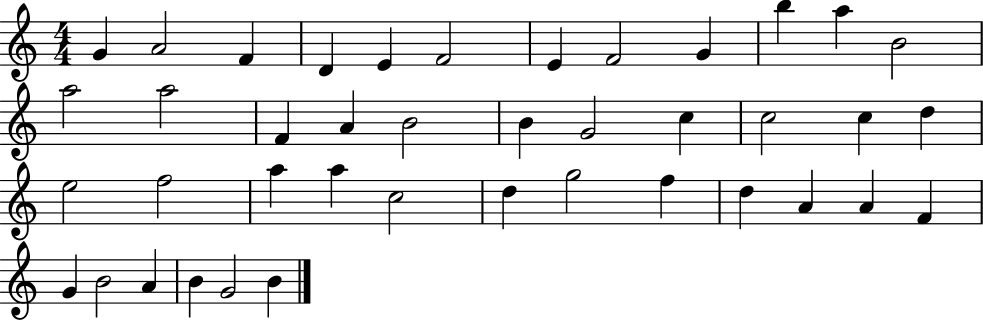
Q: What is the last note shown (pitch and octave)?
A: B4